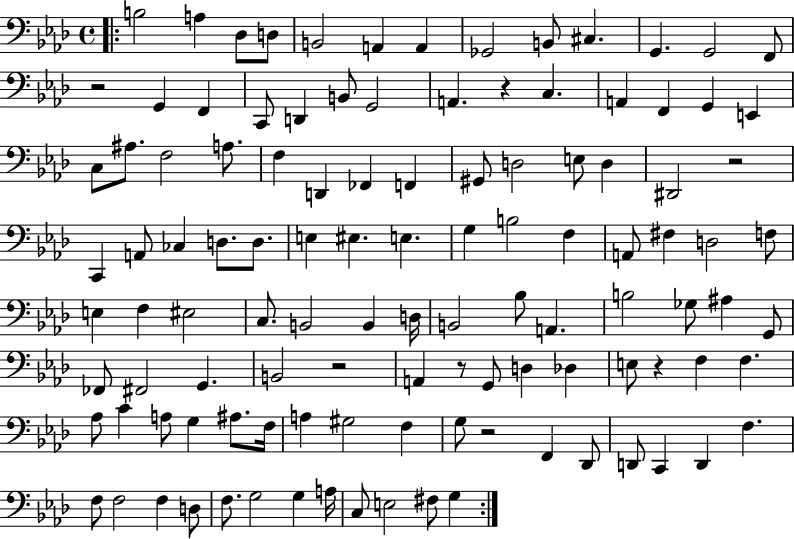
{
  \clef bass
  \time 4/4
  \defaultTimeSignature
  \key aes \major
  \repeat volta 2 { \bar ".|:" b2 a4 des8 d8 | b,2 a,4 a,4 | ges,2 b,8 cis4. | g,4. g,2 f,8 | \break r2 g,4 f,4 | c,8 d,4 b,8 g,2 | a,4. r4 c4. | a,4 f,4 g,4 e,4 | \break c8 ais8. f2 a8. | f4 d,4 fes,4 f,4 | gis,8 d2 e8 d4 | dis,2 r2 | \break c,4 a,8 ces4 d8. d8. | e4 eis4. e4. | g4 b2 f4 | a,8 fis4 d2 f8 | \break e4 f4 eis2 | c8. b,2 b,4 d16 | b,2 bes8 a,4. | b2 ges8 ais4 g,8 | \break fes,8 fis,2 g,4. | b,2 r2 | a,4 r8 g,8 d4 des4 | e8 r4 f4 f4. | \break aes8 c'4 a8 g4 ais8. f16 | a4 gis2 f4 | g8 r2 f,4 des,8 | d,8 c,4 d,4 f4. | \break f8 f2 f4 d8 | f8. g2 g4 a16 | c8 e2 fis8 g4 | }
}